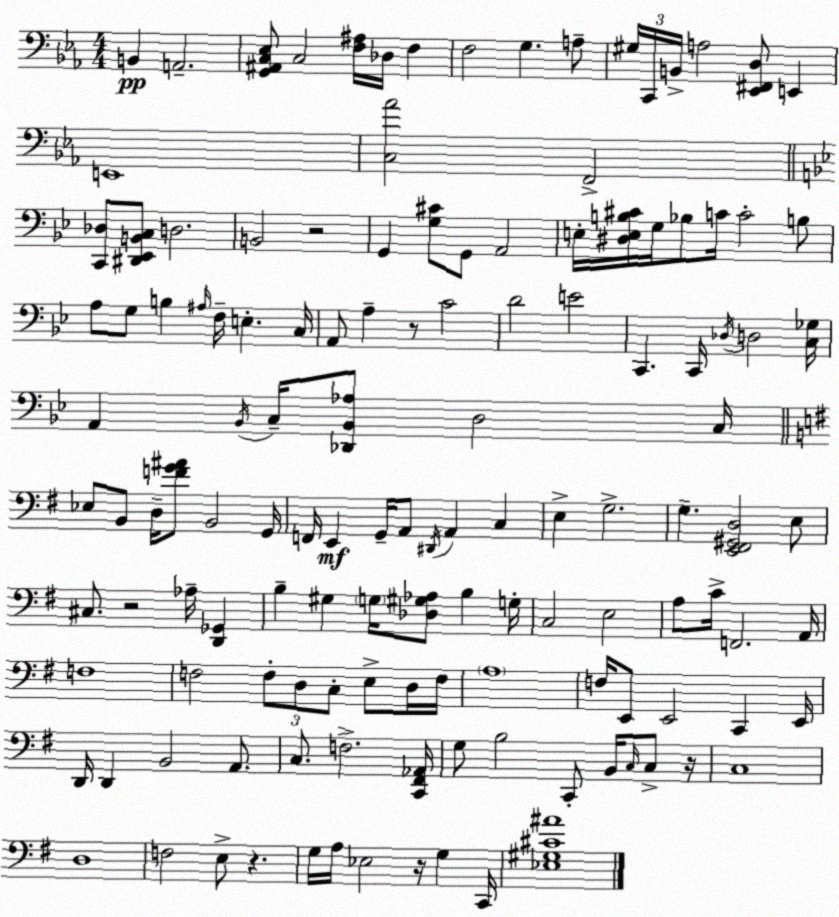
X:1
T:
M:4/4
L:1/8
K:Cm clef=bass
!pp!=B,,2 !tenuto!=A,,6 | [G,,^A,,C,E,] C,4 [F,^A,]/2 _D,/2 F,2 | F,4 G,3 !tenuto!=A, | (3^G,/2 C,,/2 !accent!=B,,/2 =A,4 [E,,^F,,D,] =E,,2 |
=E,,8 | [C,A]4 !accent!F,,4 ||
K:Bb clef=bass
[C,,_D,] [^D,,E,,=B,,C,] =D,6 | =B,,4 z4 | G,,2 [G,^C] G,, A,,4 | .=E,/2 [^D,=E,=B,^C]/2 G,/2 _B, =C/2 .=C4 =B, |
A, G, =B,2 {^A,/2} !tenuto!F,/2 .=E,3 C,/2 | A,, !tenuto!A,2 z C4 | D4 =E4 | C,,3 C,,/2 {/_D,/2} =D,4 [C,_G,]/2 |
A,,2 {/B,,/2} !tenuto!C,/2 [_D,,B,,_A,] =D,4 C,/2 ||
K:G clef=bass
_E, B,, !tenuto!D,/2 [=FG^A] B,,4 G,,/2 | =F,,/2 !mf!E,,2 !tenuto!G,,/2 A,, {/^D,,/2} A,,2 C,2 | !accent!E,2 !accent!G,6 | !tenuto!G,3 [E,,F,,^G,,D,]4 E, |
^C,3/2 z4 !tenuto!_A,/2 [D,,_G,,]2 | !tenuto!B,2 ^G,2 =G,/2 [_D,^G,_A,] B,2 .=G,/2 | C,4 E,4 | A, !accent!C/2 =F,,6 A,,/2 |
=F,8 | =F,4 (3.=F, D, .C, !accent!E, D,/2 =F,/2 | A,8 | =F,/2 E,, E,,4 C,,2 E,,/2 |
D,,/2 D,,2 B,,4 A,,3/2 | C,3/2 !accent!=F,6 [C,,^F,,_A,,]/2 | G, B,4 .C,, B,,/2 {C,/2} !accent!C, z/2 | C,8 |
D,8 | =F,4 !accent!E, z3 | G,/2 A,/2 _E,4 z/2 G,2 C,,/2 | [_E,^G,^C^A]8 |]